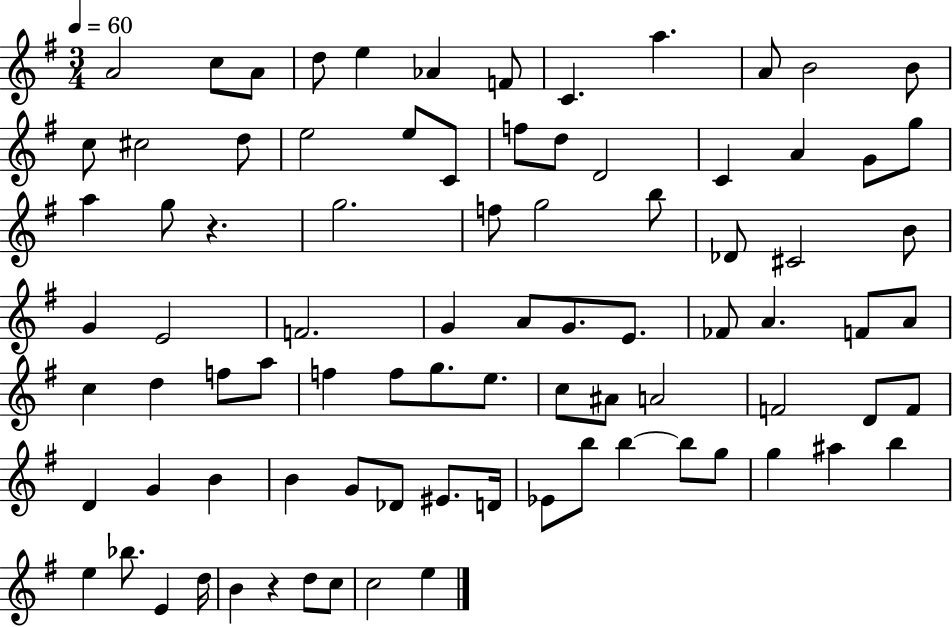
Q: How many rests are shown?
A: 2